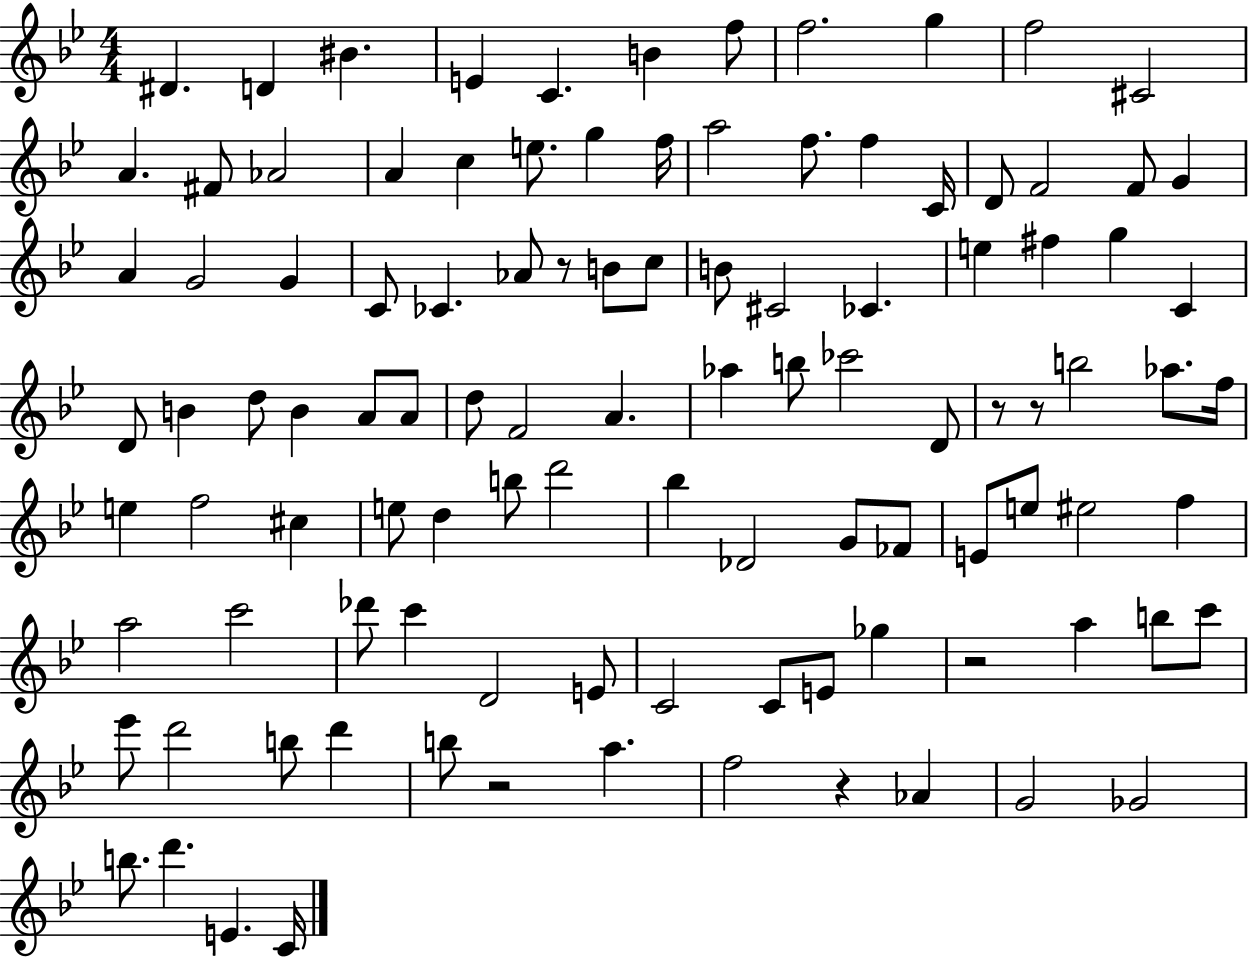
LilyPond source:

{
  \clef treble
  \numericTimeSignature
  \time 4/4
  \key bes \major
  dis'4. d'4 bis'4. | e'4 c'4. b'4 f''8 | f''2. g''4 | f''2 cis'2 | \break a'4. fis'8 aes'2 | a'4 c''4 e''8. g''4 f''16 | a''2 f''8. f''4 c'16 | d'8 f'2 f'8 g'4 | \break a'4 g'2 g'4 | c'8 ces'4. aes'8 r8 b'8 c''8 | b'8 cis'2 ces'4. | e''4 fis''4 g''4 c'4 | \break d'8 b'4 d''8 b'4 a'8 a'8 | d''8 f'2 a'4. | aes''4 b''8 ces'''2 d'8 | r8 r8 b''2 aes''8. f''16 | \break e''4 f''2 cis''4 | e''8 d''4 b''8 d'''2 | bes''4 des'2 g'8 fes'8 | e'8 e''8 eis''2 f''4 | \break a''2 c'''2 | des'''8 c'''4 d'2 e'8 | c'2 c'8 e'8 ges''4 | r2 a''4 b''8 c'''8 | \break ees'''8 d'''2 b''8 d'''4 | b''8 r2 a''4. | f''2 r4 aes'4 | g'2 ges'2 | \break b''8. d'''4. e'4. c'16 | \bar "|."
}